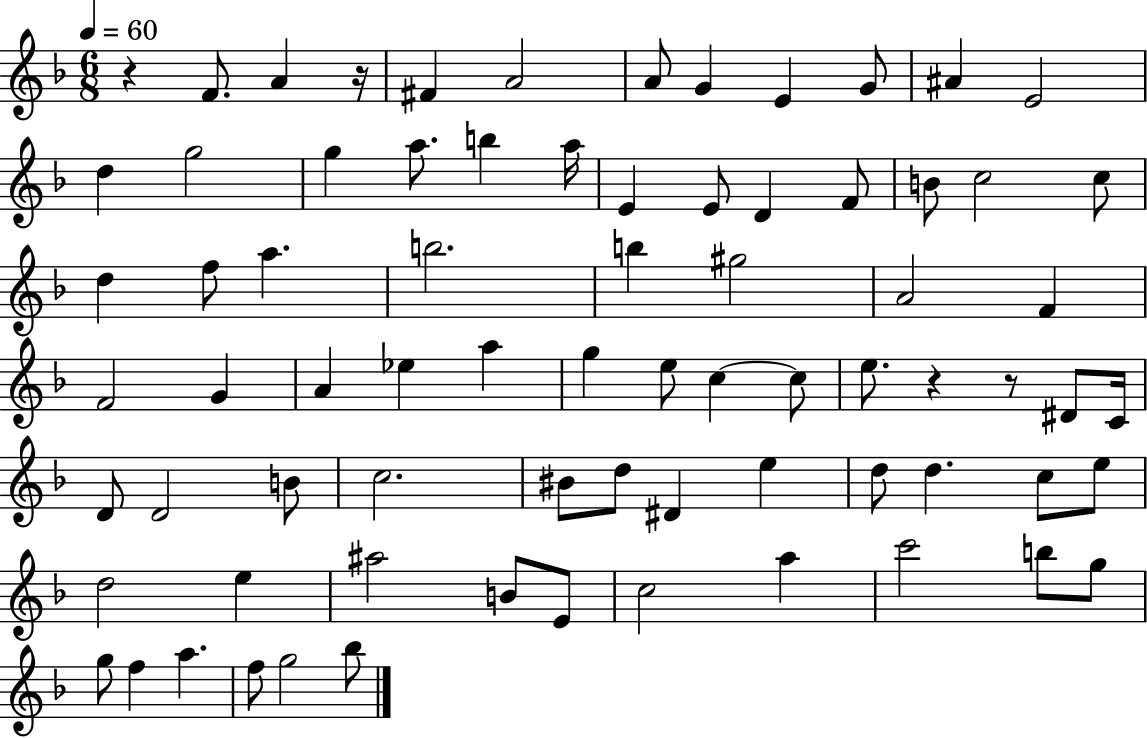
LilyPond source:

{
  \clef treble
  \numericTimeSignature
  \time 6/8
  \key f \major
  \tempo 4 = 60
  r4 f'8. a'4 r16 | fis'4 a'2 | a'8 g'4 e'4 g'8 | ais'4 e'2 | \break d''4 g''2 | g''4 a''8. b''4 a''16 | e'4 e'8 d'4 f'8 | b'8 c''2 c''8 | \break d''4 f''8 a''4. | b''2. | b''4 gis''2 | a'2 f'4 | \break f'2 g'4 | a'4 ees''4 a''4 | g''4 e''8 c''4~ c''8 | e''8. r4 r8 dis'8 c'16 | \break d'8 d'2 b'8 | c''2. | bis'8 d''8 dis'4 e''4 | d''8 d''4. c''8 e''8 | \break d''2 e''4 | ais''2 b'8 e'8 | c''2 a''4 | c'''2 b''8 g''8 | \break g''8 f''4 a''4. | f''8 g''2 bes''8 | \bar "|."
}